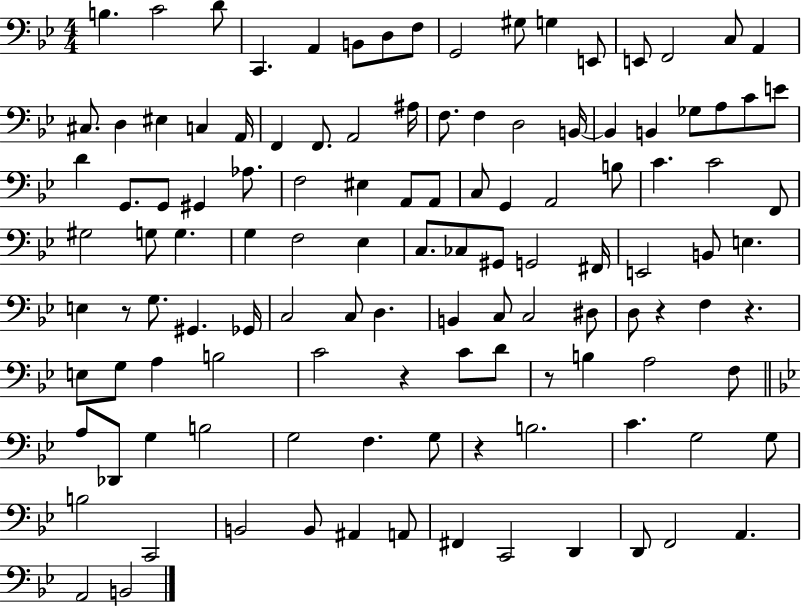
{
  \clef bass
  \numericTimeSignature
  \time 4/4
  \key bes \major
  b4. c'2 d'8 | c,4. a,4 b,8 d8 f8 | g,2 gis8 g4 e,8 | e,8 f,2 c8 a,4 | \break cis8. d4 eis4 c4 a,16 | f,4 f,8. a,2 ais16 | f8. f4 d2 b,16~ | b,4 b,4 ges8 a8 c'8 e'8 | \break d'4 g,8. g,8 gis,4 aes8. | f2 eis4 a,8 a,8 | c8 g,4 a,2 b8 | c'4. c'2 f,8 | \break gis2 g8 g4. | g4 f2 ees4 | c8. ces8 gis,8 g,2 fis,16 | e,2 b,8 e4. | \break e4 r8 g8. gis,4. ges,16 | c2 c8 d4. | b,4 c8 c2 dis8 | d8 r4 f4 r4. | \break e8 g8 a4 b2 | c'2 r4 c'8 d'8 | r8 b4 a2 f8 | \bar "||" \break \key g \minor a8 des,8 g4 b2 | g2 f4. g8 | r4 b2. | c'4. g2 g8 | \break b2 c,2 | b,2 b,8 ais,4 a,8 | fis,4 c,2 d,4 | d,8 f,2 a,4. | \break a,2 b,2 | \bar "|."
}